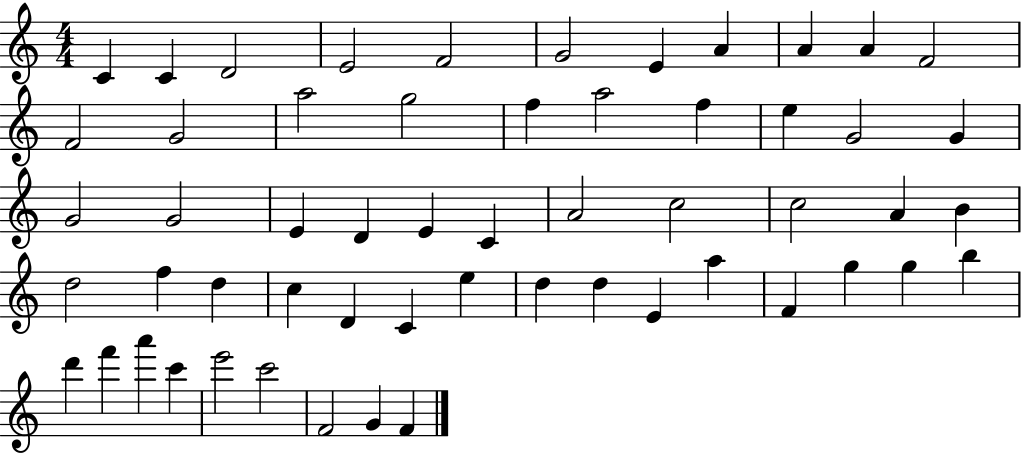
X:1
T:
M:4/4
L:1/8
K:C
C2 C2 D4 | E4 F4 | G4 E2 A2 | A2 A2 F4 |
F4 G4 | a4 g4 | f2 a4 f2 | e2 G4 G2 |
G4 G4 | E2 D2 E2 C2 | A4 c4 | c4 A2 B2 |
d4 f2 d2 | c2 D2 C2 e2 | d2 d2 E2 a2 | F2 g2 g2 b2 |
d'2 f'2 a'2 c'2 | e'4 c'4 | F4 G2 F2 |]